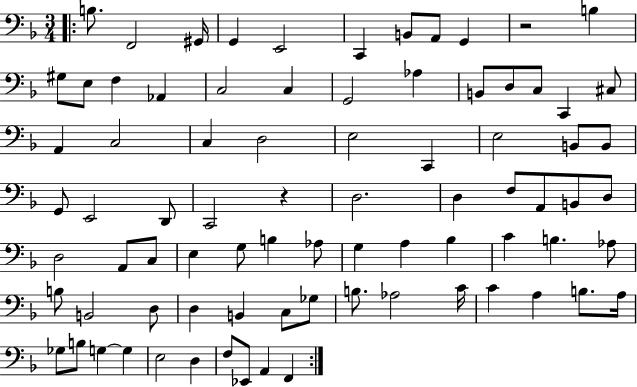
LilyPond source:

{
  \clef bass
  \numericTimeSignature
  \time 3/4
  \key f \major
  \repeat volta 2 { \bar ".|:" b8. f,2 gis,16 | g,4 e,2 | c,4 b,8 a,8 g,4 | r2 b4 | \break gis8 e8 f4 aes,4 | c2 c4 | g,2 aes4 | b,8 d8 c8 c,4 cis8 | \break a,4 c2 | c4 d2 | e2 c,4 | e2 b,8 b,8 | \break g,8 e,2 d,8 | c,2 r4 | d2. | d4 f8 a,8 b,8 d8 | \break d2 a,8 c8 | e4 g8 b4 aes8 | g4 a4 bes4 | c'4 b4. aes8 | \break b8 b,2 d8 | d4 b,4 c8 ges8 | b8. aes2 c'16 | c'4 a4 b8. a16 | \break ges8 b8 g4~ g4 | e2 d4 | f8 ees,8 a,4 f,4 | }
}